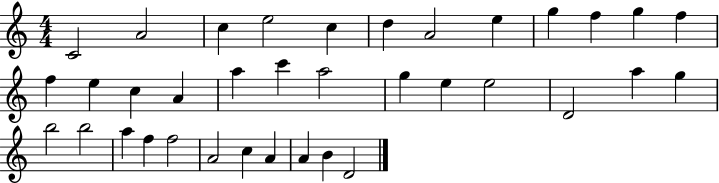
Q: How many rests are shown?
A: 0